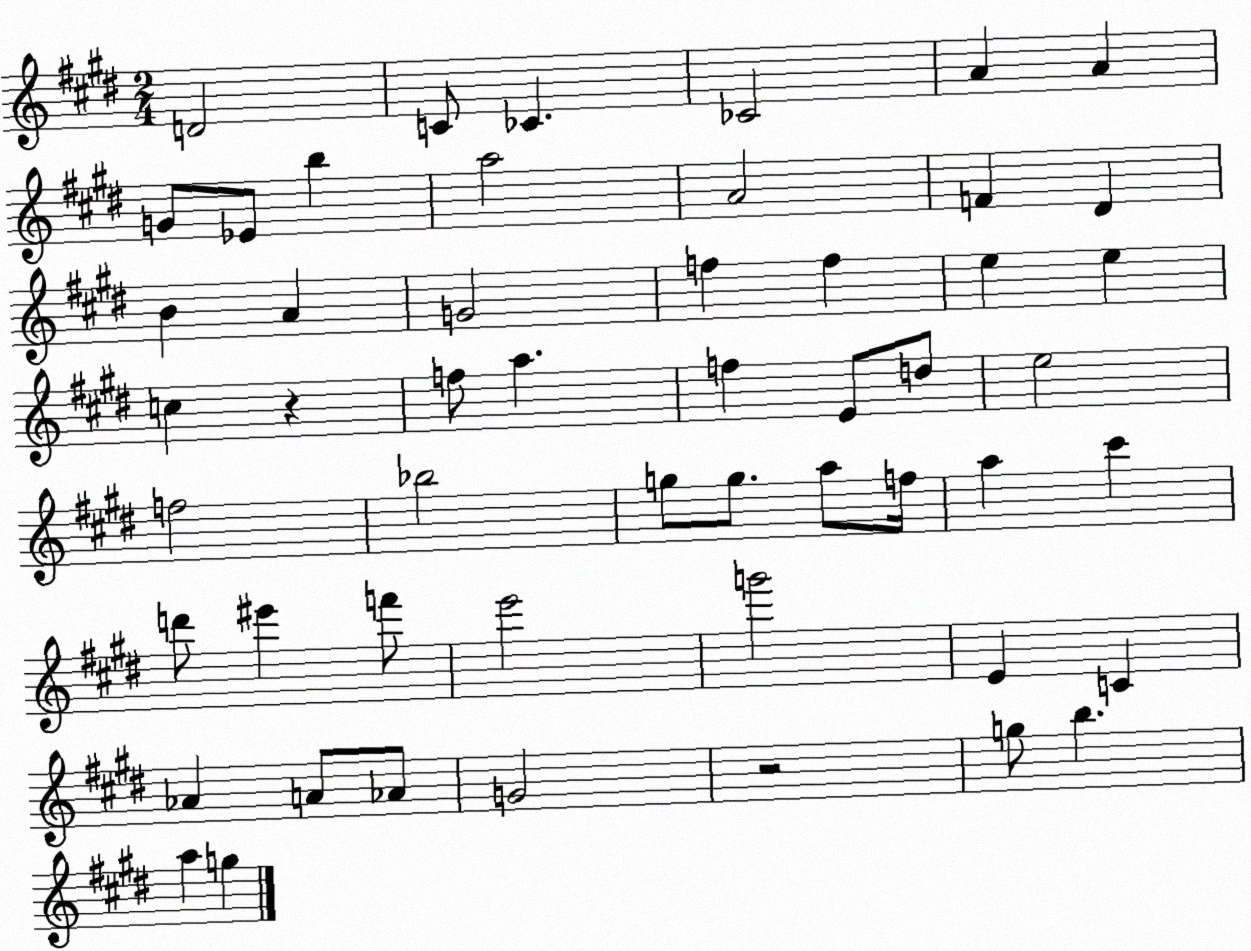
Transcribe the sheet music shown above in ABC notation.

X:1
T:
M:2/4
L:1/8
K:E
=D4 | =C _C3 | _C4 | A2 A2 |
=G _E b2 | a4 | A4 | =F2 D2 |
B2 A2 | =G4 | =f2 =f2 | e2 e2 |
=c2 z2 | =f a3 | =f2 E =d | e4 |
=f4 | _b4 | =g =g3/2 a =f/2 | a2 c'2 |
=d' ^e'2 =f' | e'4 | =g'4 | E2 =C2 |
_A2 =A _A | =G4 | z4 | =g b3 |
a2 =g2 |]